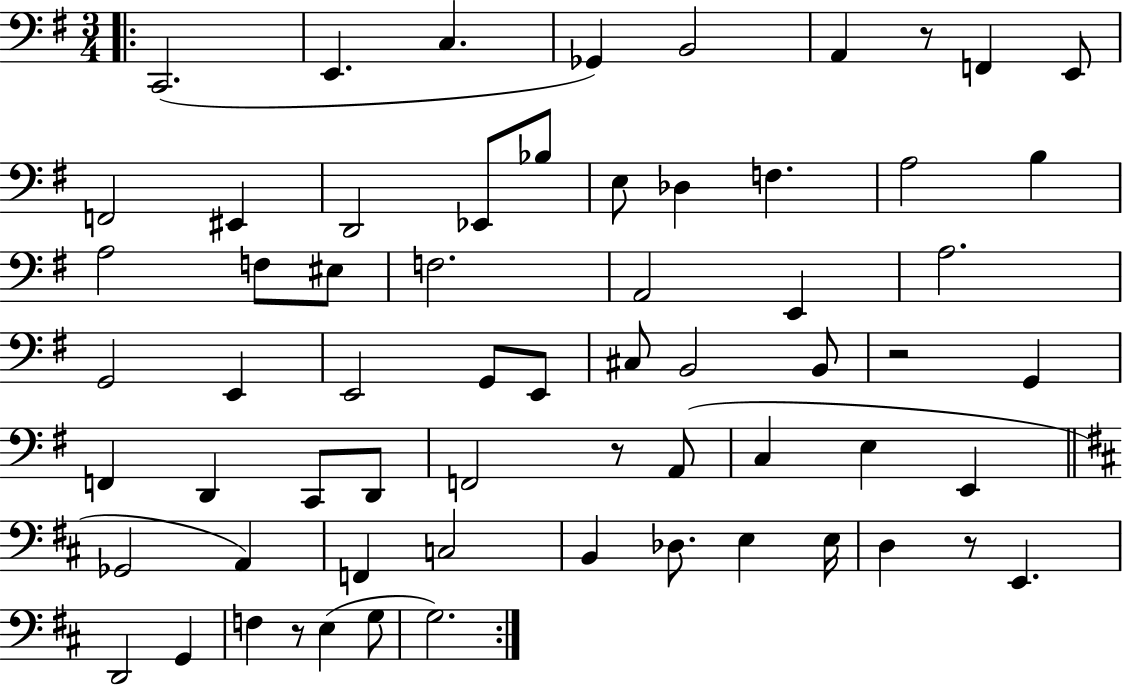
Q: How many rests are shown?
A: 5